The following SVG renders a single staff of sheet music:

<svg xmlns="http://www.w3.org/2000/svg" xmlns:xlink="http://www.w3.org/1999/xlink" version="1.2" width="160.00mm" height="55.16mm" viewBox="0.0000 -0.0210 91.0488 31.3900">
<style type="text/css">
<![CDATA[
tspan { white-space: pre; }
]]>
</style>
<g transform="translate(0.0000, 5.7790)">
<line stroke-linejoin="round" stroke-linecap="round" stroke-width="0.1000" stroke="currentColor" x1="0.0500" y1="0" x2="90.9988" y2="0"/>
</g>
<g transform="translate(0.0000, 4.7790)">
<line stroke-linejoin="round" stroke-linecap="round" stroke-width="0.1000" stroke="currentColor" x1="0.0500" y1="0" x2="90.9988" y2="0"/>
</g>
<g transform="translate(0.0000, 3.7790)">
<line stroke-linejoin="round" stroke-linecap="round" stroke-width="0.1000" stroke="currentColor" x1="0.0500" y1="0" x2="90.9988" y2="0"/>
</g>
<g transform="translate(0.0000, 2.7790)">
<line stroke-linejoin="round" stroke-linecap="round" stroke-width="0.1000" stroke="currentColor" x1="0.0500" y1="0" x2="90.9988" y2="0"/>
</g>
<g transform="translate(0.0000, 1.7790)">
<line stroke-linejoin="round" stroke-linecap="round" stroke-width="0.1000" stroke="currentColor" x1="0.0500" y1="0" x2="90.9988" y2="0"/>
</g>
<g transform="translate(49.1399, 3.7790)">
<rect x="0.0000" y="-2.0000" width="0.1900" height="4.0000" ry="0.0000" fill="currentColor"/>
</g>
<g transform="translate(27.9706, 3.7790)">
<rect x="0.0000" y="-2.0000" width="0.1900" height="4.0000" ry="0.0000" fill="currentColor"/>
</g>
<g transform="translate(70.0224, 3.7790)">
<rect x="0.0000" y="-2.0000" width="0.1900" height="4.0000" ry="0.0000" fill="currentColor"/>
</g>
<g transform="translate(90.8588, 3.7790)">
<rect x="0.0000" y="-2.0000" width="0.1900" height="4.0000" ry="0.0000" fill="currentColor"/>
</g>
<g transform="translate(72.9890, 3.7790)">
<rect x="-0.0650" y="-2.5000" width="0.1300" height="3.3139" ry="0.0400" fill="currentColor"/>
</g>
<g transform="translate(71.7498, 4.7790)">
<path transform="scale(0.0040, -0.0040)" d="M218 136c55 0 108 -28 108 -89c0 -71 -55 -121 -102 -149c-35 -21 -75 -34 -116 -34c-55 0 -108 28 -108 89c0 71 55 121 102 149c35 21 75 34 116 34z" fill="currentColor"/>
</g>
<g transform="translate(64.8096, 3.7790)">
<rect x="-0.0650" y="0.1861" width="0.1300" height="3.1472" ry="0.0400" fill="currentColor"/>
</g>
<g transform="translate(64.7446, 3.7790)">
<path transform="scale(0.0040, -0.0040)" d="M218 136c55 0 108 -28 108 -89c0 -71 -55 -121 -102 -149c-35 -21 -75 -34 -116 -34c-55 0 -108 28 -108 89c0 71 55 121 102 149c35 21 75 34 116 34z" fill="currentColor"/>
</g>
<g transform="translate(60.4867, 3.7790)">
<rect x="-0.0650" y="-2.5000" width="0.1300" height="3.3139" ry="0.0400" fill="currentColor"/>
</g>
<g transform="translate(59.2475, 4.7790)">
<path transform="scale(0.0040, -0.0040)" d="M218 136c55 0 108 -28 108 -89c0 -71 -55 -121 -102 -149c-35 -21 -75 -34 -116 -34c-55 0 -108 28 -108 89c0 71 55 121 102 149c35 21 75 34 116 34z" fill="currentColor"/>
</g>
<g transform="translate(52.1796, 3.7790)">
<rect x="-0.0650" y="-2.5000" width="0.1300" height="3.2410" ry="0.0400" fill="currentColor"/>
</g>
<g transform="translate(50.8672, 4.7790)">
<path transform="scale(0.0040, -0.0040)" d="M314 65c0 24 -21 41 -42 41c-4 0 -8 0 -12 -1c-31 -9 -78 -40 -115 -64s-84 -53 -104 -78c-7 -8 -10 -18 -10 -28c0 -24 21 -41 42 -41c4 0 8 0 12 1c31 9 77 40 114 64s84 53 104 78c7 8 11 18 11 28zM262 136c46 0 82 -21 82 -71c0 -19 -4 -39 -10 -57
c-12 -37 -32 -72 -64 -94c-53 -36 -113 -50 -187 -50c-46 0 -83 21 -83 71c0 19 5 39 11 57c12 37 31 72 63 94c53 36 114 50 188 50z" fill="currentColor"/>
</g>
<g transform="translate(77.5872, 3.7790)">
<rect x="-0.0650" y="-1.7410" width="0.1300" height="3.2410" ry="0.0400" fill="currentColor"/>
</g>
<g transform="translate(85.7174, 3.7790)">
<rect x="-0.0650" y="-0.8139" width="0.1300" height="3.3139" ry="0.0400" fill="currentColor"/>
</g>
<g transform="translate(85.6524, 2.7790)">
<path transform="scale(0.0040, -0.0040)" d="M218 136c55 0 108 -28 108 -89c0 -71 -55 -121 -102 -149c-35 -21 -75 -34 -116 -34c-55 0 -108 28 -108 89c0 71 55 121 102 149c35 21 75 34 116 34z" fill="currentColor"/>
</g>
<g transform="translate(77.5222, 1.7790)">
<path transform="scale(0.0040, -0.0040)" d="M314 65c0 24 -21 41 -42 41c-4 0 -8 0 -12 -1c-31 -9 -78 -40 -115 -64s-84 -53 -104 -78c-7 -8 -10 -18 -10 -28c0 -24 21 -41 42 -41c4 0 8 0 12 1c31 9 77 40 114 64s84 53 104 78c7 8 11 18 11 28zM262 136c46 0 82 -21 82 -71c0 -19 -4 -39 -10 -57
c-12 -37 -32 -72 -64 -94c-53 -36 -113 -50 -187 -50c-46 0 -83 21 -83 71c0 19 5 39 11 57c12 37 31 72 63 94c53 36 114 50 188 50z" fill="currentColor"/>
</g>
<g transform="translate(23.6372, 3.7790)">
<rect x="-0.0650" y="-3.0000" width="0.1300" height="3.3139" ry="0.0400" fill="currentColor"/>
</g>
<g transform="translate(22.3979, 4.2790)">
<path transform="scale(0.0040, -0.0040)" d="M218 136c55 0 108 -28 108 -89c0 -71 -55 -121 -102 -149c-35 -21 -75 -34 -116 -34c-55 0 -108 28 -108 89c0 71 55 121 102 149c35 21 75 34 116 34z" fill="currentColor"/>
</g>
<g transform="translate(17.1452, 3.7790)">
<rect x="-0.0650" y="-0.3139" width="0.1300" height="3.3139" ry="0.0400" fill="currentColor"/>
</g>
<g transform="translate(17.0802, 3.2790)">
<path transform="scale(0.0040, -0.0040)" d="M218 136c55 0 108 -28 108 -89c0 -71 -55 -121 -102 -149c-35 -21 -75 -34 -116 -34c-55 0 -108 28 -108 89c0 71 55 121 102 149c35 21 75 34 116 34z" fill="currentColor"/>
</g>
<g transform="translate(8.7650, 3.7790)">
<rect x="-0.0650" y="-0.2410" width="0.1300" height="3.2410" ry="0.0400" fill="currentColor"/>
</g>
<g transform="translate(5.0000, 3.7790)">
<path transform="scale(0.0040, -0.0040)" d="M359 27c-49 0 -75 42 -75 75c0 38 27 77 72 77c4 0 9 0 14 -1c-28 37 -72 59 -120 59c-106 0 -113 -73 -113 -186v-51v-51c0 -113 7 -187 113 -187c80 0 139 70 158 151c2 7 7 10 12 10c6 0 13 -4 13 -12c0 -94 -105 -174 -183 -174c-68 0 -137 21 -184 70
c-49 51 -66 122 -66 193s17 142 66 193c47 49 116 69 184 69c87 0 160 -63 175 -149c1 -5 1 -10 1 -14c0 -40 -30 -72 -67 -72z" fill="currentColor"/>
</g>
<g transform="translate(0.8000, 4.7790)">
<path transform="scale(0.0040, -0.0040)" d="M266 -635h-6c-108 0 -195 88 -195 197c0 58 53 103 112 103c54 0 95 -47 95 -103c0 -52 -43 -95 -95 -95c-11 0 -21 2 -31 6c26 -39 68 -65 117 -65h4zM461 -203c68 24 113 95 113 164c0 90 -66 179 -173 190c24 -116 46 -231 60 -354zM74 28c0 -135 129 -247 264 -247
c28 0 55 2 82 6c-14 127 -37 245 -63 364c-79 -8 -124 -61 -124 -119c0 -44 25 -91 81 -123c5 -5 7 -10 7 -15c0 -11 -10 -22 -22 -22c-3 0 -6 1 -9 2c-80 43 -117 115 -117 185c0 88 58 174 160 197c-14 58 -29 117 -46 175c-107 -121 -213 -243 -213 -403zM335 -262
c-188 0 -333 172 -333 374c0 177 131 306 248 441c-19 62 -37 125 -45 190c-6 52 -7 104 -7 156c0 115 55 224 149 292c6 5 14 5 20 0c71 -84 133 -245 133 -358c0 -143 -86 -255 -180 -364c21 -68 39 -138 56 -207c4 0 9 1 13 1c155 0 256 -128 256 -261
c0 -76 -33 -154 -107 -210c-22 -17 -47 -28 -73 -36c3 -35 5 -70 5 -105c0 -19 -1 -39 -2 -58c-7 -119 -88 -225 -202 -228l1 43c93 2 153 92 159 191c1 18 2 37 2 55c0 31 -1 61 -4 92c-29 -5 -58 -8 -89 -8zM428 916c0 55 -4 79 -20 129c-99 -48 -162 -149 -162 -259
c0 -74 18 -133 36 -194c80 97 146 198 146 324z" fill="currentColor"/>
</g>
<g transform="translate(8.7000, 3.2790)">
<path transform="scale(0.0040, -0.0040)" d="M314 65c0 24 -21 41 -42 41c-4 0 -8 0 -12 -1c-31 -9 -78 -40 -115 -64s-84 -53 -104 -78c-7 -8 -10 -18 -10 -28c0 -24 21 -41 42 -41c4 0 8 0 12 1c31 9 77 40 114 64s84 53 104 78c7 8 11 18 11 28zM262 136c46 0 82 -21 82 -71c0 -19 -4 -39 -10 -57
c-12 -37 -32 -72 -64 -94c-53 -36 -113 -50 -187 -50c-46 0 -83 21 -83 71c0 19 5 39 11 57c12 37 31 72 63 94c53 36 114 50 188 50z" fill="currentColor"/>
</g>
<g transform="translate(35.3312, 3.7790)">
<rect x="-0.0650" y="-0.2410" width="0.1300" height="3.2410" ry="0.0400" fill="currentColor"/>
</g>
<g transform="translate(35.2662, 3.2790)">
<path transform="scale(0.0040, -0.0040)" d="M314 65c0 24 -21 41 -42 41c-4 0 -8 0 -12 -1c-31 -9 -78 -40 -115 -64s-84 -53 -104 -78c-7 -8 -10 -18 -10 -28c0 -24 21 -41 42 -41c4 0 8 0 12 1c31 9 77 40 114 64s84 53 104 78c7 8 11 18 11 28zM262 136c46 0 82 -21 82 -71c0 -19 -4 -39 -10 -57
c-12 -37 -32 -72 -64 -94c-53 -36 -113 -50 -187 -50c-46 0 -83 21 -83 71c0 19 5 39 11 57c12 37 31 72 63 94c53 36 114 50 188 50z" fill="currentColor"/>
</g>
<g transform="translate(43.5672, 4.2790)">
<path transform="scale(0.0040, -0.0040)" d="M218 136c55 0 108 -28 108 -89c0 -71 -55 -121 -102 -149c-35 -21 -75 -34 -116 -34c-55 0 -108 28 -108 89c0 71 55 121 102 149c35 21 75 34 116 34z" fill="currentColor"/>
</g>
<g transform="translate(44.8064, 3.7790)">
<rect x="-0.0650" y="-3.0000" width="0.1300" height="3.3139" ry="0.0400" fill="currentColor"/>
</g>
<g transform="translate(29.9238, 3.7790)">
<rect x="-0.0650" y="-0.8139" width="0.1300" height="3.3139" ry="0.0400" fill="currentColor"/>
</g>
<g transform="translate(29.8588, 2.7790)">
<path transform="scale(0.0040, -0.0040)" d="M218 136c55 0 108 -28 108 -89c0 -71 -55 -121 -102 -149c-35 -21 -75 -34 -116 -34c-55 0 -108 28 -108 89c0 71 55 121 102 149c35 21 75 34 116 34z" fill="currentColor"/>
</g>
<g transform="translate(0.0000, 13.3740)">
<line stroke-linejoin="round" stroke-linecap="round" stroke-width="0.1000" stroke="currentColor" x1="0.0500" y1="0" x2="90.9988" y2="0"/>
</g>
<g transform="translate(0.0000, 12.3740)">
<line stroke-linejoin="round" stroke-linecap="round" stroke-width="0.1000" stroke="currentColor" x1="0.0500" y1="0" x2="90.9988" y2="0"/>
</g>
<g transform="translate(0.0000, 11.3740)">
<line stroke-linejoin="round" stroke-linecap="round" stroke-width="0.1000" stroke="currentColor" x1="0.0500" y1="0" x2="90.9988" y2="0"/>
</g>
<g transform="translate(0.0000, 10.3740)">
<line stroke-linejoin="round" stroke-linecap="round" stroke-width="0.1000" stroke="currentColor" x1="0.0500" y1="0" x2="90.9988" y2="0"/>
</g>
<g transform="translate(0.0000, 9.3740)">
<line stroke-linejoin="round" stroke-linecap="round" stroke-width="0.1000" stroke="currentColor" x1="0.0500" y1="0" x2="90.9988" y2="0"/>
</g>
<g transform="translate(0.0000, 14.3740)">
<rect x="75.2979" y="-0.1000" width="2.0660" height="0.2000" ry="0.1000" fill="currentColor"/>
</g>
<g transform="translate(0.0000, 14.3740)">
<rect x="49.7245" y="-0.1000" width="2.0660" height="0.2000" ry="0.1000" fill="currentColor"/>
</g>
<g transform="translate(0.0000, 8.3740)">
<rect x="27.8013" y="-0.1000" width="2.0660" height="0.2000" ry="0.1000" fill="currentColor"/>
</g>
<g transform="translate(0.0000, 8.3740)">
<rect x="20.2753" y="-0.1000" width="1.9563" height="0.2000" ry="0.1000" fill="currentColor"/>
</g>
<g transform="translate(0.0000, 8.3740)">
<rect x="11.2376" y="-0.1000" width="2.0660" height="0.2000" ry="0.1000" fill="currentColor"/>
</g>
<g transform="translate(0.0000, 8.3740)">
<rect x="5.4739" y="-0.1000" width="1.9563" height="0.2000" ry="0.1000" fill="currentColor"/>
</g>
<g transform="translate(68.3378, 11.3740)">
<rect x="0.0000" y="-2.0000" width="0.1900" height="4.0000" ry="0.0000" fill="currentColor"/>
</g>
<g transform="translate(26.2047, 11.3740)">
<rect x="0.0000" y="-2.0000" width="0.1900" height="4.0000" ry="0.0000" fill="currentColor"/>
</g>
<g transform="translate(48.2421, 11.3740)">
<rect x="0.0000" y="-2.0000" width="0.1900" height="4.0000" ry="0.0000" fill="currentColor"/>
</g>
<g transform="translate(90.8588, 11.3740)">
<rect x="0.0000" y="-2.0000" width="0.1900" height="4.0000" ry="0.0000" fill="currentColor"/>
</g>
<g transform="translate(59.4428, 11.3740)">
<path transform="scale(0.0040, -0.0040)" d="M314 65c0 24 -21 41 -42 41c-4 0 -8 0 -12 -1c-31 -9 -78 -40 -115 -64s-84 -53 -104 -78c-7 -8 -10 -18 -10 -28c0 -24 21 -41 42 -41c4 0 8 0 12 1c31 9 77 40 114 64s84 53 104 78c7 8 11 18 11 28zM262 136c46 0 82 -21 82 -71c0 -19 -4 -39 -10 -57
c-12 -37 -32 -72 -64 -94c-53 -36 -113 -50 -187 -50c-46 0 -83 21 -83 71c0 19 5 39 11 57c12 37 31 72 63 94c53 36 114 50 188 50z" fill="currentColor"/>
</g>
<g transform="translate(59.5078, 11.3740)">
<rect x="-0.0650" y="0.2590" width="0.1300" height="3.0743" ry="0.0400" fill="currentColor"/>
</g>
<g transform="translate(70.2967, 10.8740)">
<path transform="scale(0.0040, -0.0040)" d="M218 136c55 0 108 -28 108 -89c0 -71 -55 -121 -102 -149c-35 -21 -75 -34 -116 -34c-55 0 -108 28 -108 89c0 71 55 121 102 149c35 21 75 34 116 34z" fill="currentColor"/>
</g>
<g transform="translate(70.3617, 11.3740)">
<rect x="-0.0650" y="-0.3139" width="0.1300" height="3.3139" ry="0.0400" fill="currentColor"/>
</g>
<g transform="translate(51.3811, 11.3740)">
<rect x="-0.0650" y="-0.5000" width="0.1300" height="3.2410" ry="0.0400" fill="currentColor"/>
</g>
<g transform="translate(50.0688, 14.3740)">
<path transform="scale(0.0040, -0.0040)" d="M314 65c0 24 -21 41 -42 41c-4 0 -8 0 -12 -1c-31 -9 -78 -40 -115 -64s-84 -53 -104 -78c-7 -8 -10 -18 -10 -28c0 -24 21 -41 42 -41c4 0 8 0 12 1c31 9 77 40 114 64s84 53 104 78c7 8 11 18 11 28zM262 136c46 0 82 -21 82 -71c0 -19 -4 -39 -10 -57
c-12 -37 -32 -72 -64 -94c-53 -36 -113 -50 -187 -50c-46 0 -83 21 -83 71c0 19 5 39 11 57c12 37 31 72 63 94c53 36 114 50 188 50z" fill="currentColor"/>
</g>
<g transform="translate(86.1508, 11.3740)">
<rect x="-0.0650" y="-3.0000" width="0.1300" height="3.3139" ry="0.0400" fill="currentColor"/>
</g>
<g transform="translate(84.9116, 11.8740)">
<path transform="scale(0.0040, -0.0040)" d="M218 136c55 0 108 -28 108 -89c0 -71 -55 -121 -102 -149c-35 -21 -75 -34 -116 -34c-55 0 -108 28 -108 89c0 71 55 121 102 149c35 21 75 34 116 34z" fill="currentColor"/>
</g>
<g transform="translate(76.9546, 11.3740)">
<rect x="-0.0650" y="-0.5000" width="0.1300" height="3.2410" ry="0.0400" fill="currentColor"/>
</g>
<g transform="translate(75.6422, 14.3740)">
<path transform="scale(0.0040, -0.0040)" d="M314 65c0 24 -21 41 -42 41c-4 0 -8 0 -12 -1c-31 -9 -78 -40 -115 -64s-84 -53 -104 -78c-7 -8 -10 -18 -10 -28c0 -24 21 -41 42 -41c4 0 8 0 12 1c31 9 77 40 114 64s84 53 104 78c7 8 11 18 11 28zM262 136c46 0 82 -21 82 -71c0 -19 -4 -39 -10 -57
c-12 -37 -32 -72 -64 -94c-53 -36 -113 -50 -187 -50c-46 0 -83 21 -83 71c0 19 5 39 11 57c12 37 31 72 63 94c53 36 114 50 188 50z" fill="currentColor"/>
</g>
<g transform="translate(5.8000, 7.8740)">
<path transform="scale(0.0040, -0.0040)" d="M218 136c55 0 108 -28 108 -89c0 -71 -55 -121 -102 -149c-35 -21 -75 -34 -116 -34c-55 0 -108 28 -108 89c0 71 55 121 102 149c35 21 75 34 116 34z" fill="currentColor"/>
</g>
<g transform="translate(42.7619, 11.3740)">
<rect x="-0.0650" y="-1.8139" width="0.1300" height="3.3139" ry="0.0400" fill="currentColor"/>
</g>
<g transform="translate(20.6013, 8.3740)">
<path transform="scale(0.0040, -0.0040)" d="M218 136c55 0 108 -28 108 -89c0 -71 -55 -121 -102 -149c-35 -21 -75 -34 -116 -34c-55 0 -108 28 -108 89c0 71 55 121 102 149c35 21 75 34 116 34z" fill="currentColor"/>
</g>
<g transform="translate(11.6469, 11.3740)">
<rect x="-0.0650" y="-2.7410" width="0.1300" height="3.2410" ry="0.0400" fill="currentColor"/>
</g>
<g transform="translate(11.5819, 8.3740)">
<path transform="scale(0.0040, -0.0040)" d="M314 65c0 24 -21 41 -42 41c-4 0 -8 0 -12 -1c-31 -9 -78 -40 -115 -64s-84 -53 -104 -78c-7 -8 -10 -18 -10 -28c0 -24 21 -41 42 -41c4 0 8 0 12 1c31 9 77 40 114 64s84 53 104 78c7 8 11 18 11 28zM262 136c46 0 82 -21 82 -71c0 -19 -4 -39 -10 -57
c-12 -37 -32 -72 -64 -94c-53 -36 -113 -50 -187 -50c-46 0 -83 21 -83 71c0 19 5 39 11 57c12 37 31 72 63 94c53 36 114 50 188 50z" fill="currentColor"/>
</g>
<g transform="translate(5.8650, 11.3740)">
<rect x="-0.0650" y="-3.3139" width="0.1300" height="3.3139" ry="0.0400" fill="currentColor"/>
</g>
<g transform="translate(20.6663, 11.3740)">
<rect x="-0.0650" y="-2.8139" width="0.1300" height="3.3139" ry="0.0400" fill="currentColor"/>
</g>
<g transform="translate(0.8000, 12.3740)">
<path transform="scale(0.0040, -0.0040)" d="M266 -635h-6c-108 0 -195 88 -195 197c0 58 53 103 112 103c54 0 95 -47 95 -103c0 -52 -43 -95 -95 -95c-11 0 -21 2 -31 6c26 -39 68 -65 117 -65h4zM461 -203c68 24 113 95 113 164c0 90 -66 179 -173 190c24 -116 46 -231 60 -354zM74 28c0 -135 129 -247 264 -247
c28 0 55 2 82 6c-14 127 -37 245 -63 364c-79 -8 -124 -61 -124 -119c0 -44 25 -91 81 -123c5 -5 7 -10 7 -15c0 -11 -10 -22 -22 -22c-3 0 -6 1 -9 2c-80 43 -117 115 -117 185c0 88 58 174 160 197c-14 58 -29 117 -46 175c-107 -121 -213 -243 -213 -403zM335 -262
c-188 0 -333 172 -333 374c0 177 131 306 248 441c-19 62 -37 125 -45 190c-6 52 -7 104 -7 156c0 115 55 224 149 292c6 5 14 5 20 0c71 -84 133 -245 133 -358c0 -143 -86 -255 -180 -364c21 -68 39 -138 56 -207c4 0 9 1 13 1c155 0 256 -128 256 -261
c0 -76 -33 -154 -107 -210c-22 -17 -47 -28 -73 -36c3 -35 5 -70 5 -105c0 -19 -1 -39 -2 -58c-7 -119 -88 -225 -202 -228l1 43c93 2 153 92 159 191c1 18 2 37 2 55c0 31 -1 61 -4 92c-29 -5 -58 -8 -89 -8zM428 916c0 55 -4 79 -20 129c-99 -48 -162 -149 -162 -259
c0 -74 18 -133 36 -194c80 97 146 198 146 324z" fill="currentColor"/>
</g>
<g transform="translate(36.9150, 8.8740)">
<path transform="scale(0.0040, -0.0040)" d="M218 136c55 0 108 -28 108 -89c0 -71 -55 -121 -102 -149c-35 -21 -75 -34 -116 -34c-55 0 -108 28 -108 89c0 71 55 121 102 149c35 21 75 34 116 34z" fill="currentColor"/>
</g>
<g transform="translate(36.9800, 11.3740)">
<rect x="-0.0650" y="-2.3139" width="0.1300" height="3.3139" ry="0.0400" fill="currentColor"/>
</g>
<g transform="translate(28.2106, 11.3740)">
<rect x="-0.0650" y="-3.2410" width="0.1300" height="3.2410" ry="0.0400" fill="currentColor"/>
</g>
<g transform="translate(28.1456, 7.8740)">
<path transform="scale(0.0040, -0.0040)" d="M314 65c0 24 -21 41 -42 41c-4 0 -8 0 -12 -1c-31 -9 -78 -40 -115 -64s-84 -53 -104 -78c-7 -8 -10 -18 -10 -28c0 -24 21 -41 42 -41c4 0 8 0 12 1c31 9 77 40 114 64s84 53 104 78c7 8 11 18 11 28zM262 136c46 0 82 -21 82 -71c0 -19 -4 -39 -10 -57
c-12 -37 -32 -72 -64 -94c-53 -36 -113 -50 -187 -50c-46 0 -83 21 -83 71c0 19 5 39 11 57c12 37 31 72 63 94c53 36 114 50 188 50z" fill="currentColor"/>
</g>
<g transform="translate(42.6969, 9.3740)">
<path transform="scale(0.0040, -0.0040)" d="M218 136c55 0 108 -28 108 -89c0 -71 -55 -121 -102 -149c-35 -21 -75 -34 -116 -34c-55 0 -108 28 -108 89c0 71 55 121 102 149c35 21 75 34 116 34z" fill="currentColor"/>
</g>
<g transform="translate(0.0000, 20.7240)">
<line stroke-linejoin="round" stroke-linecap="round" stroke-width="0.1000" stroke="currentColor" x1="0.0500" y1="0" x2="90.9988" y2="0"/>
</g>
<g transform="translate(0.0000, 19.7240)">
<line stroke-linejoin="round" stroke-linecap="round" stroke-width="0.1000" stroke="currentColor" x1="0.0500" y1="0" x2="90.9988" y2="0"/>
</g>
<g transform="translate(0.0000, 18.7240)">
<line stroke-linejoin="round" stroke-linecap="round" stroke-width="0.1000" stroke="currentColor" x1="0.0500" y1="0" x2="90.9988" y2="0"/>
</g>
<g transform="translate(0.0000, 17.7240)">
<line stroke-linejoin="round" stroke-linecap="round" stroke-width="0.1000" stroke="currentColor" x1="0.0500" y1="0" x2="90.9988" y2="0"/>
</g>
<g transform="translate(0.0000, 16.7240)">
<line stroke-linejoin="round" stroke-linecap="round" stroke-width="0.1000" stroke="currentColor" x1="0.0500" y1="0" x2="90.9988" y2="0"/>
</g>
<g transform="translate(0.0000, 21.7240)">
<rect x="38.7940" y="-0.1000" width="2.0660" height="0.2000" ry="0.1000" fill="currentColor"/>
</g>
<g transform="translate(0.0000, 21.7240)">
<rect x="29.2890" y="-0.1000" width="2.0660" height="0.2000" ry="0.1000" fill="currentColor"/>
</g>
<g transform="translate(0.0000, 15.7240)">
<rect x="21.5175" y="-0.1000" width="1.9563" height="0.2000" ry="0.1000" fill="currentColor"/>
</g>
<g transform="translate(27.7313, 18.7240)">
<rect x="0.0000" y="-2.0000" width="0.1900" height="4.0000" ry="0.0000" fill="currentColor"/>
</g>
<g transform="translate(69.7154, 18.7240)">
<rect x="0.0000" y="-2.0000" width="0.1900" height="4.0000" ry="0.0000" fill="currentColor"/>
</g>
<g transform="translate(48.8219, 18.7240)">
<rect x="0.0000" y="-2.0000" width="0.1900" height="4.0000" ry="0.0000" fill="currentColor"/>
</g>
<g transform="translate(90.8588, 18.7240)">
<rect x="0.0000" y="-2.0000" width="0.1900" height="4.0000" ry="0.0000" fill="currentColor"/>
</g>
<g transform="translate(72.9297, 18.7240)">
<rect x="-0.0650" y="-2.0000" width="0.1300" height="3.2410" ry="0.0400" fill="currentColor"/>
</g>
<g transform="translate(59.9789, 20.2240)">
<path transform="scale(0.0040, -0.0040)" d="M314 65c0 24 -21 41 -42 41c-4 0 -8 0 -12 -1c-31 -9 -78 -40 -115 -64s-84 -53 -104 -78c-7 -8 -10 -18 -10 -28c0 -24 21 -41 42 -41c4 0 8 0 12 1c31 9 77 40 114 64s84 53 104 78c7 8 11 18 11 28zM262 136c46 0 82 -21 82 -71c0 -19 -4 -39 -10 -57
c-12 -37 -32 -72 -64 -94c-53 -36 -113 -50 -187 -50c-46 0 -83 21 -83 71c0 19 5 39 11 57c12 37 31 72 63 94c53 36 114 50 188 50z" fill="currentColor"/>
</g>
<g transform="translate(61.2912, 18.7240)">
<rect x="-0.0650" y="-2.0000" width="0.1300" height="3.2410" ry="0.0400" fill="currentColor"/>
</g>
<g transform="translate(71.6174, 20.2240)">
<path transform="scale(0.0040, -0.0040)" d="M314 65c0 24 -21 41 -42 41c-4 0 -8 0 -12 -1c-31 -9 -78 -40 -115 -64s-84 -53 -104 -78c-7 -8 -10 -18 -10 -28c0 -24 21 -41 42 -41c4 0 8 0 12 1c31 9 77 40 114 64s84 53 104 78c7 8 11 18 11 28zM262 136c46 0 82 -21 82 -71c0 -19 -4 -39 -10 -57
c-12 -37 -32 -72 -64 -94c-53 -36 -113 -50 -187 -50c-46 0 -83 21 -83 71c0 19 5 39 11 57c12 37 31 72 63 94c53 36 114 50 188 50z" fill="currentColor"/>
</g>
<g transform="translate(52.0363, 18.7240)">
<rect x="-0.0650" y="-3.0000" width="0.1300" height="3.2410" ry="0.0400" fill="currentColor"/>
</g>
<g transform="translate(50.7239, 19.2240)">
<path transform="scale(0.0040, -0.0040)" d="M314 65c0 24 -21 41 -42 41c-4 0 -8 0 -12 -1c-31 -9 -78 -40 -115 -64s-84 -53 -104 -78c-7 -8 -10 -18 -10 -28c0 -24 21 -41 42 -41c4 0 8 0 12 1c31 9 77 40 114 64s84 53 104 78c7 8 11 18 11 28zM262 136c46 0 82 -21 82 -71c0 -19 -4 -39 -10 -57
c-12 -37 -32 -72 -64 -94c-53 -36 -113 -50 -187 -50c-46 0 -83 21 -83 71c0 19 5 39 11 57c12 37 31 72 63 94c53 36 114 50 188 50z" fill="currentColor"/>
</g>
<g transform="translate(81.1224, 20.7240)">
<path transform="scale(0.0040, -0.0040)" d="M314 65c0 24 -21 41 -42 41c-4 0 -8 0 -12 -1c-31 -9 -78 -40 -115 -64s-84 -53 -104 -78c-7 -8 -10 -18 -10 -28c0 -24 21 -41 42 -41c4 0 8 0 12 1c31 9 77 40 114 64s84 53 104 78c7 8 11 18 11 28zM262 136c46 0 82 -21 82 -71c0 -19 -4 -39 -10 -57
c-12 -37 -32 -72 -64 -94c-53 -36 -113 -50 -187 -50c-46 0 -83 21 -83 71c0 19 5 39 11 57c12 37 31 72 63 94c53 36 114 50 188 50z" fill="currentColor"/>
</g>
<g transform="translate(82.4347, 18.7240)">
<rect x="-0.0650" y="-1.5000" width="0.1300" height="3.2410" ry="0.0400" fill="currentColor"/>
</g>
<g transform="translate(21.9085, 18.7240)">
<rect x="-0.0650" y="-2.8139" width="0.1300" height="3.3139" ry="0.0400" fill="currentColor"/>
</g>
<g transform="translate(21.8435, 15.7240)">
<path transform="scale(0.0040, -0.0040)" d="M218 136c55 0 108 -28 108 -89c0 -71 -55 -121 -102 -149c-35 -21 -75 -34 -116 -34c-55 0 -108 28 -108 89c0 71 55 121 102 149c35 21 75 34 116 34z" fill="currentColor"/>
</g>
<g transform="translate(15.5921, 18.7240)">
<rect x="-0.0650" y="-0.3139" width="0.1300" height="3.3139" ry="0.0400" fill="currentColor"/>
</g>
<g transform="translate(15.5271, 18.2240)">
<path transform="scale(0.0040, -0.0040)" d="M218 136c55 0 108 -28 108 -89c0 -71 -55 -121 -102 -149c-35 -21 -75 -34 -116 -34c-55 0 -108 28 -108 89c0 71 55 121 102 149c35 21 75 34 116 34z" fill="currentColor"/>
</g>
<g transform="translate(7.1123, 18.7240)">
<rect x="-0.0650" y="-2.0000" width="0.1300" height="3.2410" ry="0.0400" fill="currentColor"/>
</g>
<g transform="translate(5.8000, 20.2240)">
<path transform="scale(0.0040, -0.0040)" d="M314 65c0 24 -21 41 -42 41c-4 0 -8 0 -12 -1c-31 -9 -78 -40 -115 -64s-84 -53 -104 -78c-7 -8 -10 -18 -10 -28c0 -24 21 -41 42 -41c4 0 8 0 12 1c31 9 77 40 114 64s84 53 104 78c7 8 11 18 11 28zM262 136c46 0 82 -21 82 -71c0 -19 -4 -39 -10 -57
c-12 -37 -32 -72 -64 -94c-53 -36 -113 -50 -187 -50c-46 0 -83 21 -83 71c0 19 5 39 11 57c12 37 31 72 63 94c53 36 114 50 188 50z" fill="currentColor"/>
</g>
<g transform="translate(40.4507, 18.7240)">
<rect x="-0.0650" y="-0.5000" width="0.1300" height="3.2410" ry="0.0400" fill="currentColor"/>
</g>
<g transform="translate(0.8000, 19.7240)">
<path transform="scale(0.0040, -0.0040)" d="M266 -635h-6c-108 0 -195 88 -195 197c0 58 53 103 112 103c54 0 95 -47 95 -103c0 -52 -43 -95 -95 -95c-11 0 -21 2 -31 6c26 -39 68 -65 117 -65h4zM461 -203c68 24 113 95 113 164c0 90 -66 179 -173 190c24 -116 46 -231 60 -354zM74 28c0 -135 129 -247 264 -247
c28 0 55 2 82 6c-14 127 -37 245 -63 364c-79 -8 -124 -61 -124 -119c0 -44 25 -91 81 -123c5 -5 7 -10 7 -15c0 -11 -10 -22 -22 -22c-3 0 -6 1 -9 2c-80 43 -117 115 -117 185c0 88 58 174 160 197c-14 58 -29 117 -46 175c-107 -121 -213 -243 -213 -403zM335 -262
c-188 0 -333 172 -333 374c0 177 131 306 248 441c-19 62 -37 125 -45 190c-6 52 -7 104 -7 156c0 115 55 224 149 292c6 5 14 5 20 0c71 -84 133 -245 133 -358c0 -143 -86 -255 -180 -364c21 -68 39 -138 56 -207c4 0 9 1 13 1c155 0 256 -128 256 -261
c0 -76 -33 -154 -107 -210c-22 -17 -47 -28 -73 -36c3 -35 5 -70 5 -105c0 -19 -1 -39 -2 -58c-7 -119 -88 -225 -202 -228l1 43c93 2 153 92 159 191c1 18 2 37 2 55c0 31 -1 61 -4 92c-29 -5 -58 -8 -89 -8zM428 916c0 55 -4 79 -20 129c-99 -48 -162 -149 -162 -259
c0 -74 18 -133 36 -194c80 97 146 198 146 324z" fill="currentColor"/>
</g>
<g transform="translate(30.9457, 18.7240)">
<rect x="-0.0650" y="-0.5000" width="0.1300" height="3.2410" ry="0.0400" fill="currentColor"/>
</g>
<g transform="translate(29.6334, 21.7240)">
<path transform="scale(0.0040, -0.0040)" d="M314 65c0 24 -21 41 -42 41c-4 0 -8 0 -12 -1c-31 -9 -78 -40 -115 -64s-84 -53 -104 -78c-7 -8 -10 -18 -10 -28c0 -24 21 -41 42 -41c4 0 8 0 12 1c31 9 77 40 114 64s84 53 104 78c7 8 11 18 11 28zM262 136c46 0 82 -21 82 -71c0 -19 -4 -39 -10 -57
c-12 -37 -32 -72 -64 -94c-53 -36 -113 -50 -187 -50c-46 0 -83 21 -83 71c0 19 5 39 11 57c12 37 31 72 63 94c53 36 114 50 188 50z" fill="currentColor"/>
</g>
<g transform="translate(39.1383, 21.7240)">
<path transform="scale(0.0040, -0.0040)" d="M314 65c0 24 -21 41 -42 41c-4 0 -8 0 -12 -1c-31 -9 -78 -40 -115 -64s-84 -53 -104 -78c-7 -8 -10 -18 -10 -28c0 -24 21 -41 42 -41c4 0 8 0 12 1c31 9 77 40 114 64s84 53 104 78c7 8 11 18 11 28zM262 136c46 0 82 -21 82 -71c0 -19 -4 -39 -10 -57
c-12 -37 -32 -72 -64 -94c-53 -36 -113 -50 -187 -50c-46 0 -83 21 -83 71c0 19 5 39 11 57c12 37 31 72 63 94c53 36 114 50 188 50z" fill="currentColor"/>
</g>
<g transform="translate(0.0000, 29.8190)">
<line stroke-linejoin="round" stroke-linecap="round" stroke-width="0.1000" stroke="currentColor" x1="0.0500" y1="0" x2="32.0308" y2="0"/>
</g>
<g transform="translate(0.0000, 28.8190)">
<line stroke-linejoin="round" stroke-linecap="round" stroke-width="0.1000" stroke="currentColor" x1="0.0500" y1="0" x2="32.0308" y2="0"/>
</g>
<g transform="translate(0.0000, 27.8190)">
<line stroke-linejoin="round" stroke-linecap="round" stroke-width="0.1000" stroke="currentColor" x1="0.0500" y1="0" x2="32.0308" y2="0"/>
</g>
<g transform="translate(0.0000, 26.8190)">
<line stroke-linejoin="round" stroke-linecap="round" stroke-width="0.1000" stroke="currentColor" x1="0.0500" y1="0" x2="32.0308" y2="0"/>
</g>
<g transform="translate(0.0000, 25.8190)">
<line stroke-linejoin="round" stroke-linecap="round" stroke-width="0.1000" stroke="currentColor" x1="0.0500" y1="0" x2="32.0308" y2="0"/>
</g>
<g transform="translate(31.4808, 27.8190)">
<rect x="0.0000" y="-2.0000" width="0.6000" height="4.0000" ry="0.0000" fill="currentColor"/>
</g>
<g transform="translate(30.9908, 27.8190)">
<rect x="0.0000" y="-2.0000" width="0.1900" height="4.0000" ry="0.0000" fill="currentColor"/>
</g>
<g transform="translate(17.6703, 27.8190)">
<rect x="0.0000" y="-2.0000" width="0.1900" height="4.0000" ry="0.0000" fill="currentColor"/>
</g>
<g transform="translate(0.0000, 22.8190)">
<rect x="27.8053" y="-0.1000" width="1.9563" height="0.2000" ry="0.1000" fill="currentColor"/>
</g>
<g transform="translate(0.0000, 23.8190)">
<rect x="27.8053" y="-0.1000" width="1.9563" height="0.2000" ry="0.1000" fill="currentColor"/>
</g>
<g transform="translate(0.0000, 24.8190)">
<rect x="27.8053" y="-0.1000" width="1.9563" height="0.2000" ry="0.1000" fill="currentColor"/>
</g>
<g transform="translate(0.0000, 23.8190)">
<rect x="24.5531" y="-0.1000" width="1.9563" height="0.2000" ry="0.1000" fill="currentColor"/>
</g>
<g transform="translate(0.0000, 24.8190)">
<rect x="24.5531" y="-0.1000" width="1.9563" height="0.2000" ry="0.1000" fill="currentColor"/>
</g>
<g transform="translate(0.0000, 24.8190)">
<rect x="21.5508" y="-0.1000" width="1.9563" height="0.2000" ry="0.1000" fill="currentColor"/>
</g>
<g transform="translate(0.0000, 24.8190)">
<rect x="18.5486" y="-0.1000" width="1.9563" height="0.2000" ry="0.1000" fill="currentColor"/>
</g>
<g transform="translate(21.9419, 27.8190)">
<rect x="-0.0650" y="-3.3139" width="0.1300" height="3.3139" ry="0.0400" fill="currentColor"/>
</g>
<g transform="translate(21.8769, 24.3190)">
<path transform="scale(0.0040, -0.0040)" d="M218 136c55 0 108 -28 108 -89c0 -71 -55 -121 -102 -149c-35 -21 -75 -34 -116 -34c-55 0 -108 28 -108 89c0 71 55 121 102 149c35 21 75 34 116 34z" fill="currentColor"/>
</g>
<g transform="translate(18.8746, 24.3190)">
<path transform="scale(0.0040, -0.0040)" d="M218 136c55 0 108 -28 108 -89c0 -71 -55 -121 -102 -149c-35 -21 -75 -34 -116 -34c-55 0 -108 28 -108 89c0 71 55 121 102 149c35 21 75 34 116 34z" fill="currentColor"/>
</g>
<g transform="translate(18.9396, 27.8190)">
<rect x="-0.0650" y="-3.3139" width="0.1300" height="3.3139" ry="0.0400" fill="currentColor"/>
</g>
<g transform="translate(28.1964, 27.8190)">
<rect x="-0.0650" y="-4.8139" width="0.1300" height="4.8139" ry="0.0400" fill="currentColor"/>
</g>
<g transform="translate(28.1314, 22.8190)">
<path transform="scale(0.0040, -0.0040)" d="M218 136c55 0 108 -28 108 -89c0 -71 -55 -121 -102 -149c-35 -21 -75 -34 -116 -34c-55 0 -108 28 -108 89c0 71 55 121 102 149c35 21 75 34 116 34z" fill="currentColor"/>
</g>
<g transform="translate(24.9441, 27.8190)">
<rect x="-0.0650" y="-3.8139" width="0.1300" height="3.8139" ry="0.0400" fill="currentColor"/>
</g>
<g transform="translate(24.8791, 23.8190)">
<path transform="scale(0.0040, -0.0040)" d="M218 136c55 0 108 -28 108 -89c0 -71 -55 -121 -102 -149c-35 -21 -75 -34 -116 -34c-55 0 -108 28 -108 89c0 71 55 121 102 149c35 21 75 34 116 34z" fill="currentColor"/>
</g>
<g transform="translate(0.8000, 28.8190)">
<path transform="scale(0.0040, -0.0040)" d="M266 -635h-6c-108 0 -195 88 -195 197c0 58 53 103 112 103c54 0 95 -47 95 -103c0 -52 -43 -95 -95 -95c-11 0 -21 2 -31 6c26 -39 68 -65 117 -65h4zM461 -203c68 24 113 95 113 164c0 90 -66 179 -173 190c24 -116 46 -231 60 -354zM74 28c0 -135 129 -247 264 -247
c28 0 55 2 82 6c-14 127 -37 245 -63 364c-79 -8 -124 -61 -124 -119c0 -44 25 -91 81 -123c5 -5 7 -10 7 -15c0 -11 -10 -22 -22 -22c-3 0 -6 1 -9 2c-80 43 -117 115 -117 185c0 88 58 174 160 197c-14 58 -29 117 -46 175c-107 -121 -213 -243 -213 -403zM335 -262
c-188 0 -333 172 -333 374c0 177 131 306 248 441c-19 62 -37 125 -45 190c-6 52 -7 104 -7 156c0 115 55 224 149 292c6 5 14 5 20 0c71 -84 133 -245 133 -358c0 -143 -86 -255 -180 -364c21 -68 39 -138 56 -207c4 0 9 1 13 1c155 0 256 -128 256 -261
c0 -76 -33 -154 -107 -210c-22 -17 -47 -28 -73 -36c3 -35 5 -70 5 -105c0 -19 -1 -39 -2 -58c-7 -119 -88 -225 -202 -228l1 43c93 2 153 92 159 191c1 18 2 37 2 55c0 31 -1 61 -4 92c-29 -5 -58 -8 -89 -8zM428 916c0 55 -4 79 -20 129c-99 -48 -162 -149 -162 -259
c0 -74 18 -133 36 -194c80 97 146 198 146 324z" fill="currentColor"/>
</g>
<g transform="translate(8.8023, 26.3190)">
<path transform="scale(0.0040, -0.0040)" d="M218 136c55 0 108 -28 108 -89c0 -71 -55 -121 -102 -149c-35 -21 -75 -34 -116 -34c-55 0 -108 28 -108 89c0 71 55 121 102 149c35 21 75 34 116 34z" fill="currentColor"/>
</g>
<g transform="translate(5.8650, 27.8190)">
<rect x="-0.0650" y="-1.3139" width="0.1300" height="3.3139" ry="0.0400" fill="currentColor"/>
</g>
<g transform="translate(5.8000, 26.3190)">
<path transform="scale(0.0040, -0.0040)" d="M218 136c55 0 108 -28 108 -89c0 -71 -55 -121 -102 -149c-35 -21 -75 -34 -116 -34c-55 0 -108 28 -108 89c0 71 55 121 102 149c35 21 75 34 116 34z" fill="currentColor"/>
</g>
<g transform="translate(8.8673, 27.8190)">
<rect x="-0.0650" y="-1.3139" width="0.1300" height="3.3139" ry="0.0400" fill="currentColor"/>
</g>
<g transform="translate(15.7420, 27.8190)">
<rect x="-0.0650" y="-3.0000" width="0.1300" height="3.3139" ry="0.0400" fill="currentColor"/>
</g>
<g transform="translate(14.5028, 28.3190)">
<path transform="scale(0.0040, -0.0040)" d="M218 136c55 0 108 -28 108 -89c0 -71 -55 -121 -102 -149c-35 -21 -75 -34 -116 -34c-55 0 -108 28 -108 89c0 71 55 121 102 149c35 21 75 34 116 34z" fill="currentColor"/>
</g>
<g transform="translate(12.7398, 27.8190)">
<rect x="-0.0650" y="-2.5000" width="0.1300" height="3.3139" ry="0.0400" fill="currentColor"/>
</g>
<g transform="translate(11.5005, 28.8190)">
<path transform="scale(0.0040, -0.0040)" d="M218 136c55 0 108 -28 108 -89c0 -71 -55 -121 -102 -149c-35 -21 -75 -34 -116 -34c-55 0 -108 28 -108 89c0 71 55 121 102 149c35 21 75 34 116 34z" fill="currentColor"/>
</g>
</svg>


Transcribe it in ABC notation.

X:1
T:
M:C
L:1/8
K:C
c4 c2 A2 | d2 c4 A2 | G4 G2 B2 | G2 f4 d2 |
b2 a4 a2 | b4 g2 f2 | C4 B4 | c2 C4 A2 |
F4 c2 a2 | C4 C4 | A4 F4 | F4 E4 |
e2 e2 G2 A2 | b2 b2 c'2 e'2 |]